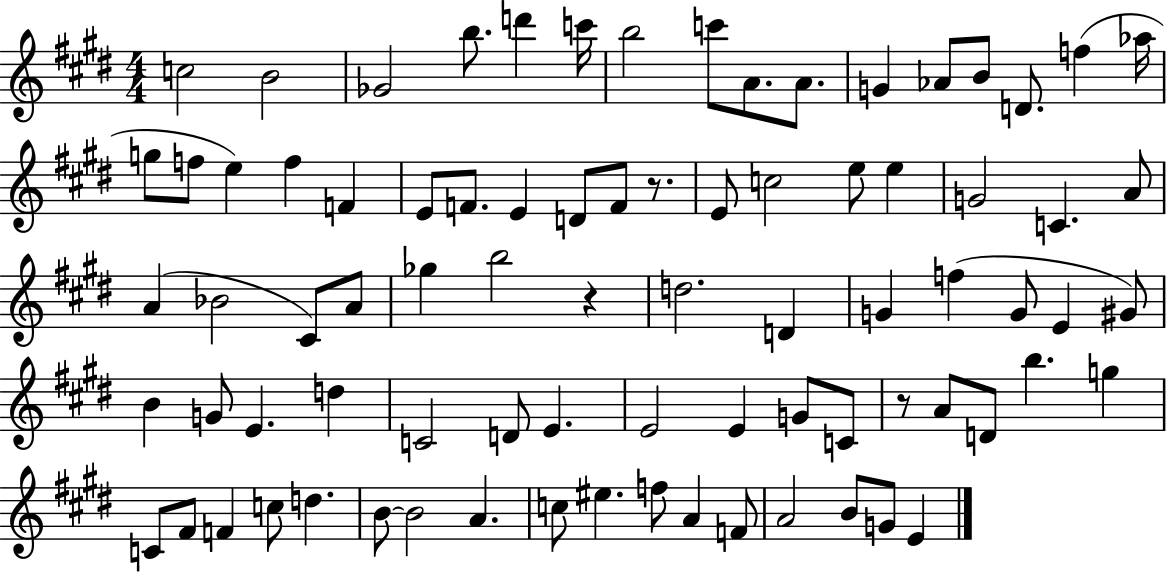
{
  \clef treble
  \numericTimeSignature
  \time 4/4
  \key e \major
  c''2 b'2 | ges'2 b''8. d'''4 c'''16 | b''2 c'''8 a'8. a'8. | g'4 aes'8 b'8 d'8. f''4( aes''16 | \break g''8 f''8 e''4) f''4 f'4 | e'8 f'8. e'4 d'8 f'8 r8. | e'8 c''2 e''8 e''4 | g'2 c'4. a'8 | \break a'4( bes'2 cis'8) a'8 | ges''4 b''2 r4 | d''2. d'4 | g'4 f''4( g'8 e'4 gis'8) | \break b'4 g'8 e'4. d''4 | c'2 d'8 e'4. | e'2 e'4 g'8 c'8 | r8 a'8 d'8 b''4. g''4 | \break c'8 fis'8 f'4 c''8 d''4. | b'8~ b'2 a'4. | c''8 eis''4. f''8 a'4 f'8 | a'2 b'8 g'8 e'4 | \break \bar "|."
}